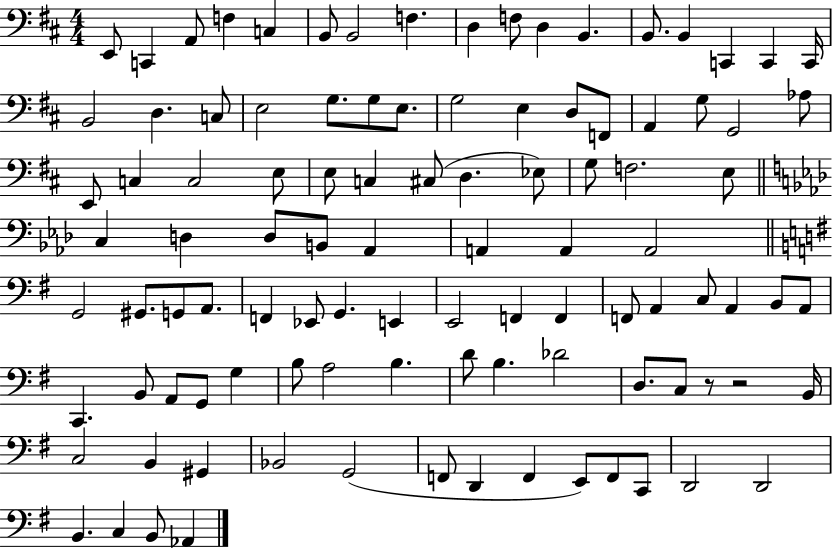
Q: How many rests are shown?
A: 2